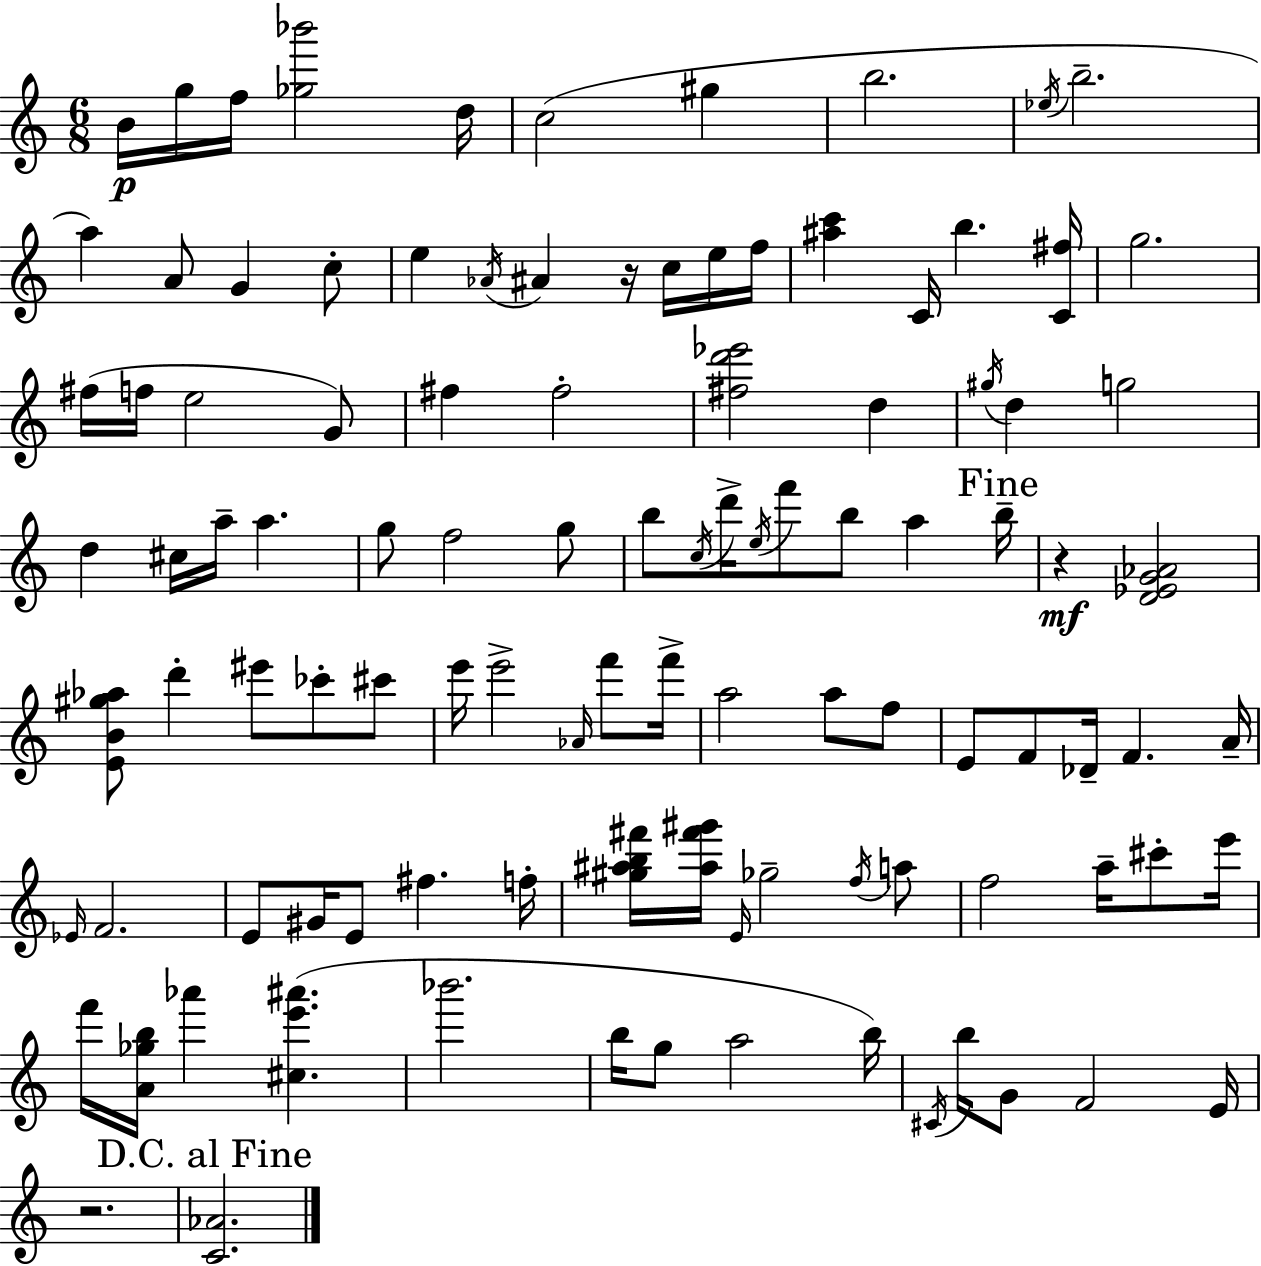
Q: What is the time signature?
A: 6/8